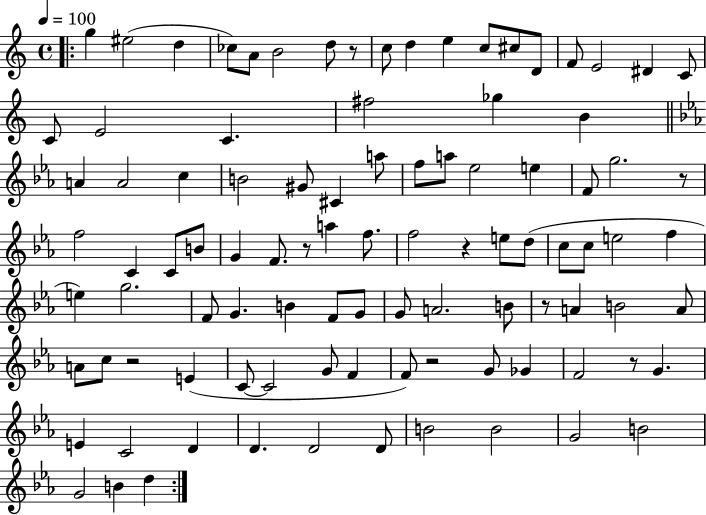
{
  \clef treble
  \time 4/4
  \defaultTimeSignature
  \key c \major
  \tempo 4 = 100
  \repeat volta 2 { \bar ".|:" g''4 eis''2( d''4 | ces''8) a'8 b'2 d''8 r8 | c''8 d''4 e''4 c''8 cis''8 d'8 | f'8 e'2 dis'4 c'8 | \break c'8 e'2 c'4. | fis''2 ges''4 b'4 | \bar "||" \break \key c \minor a'4 a'2 c''4 | b'2 gis'8 cis'4 a''8 | f''8 a''8 ees''2 e''4 | f'8 g''2. r8 | \break f''2 c'4 c'8 b'8 | g'4 f'8. r8 a''4 f''8. | f''2 r4 e''8 d''8( | c''8 c''8 e''2 f''4 | \break e''4) g''2. | f'8 g'4. b'4 f'8 g'8 | g'8 a'2. b'8 | r8 a'4 b'2 a'8 | \break a'8 c''8 r2 e'4( | c'8~ c'2 g'8 f'4 | f'8) r2 g'8 ges'4 | f'2 r8 g'4. | \break e'4 c'2 d'4 | d'4. d'2 d'8 | b'2 b'2 | g'2 b'2 | \break g'2 b'4 d''4 | }
}